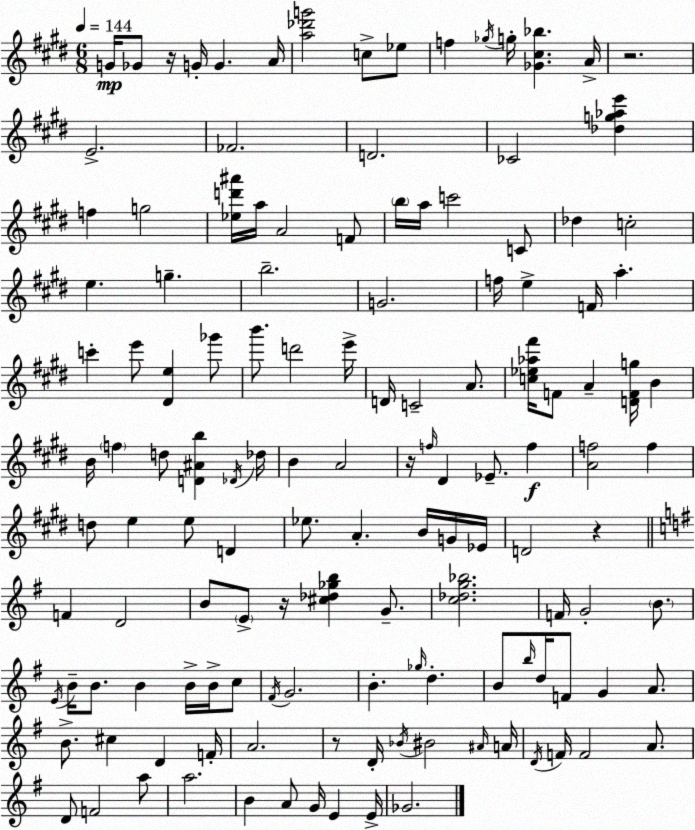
X:1
T:
M:6/8
L:1/8
Q:1/4=144
K:E
!mp!=G/2 _G z/2 .=G/2 =G3 A/2 | [a_d'=g']4 !accent!=c _e | =f2 {/_g/2} .=g/2 [_Gc_b]3 !accent!A/2 | z6 |
!accent!E6 | _F6 | =D6 | _C4 [_d=g_ae']2 |
=f2 =g4 | [_e=d'^a']/2 =a/2 =A4 =F | b/2 a/2 =c'4 =C | _d2 .=c4 |
e3 !tenuto!=g3 | !tenuto!b6 | =G6 | =f/2 !accent!e2 =F/2 .a3 |
.=c'2 e' [De]2 _g' | b'3/2 =d'4 !accent!e'/2 | =D/2 !tenuto!=C4 A3/2 | [=c_e_af']/2 =F !tenuto!=A2 [=D=F=g]/2 B2 |
B/2 =f2 =d [=D^Ab]2 {/_D/2} _d/2 | B2 A4 | z/2 {=f/2} D2 !tenuto!_E3/2 !f!=f2 | [A=f]4 =f2 |
=d e2 e =D2 | _e3/2 .A3 B/2 =G/2 _E/2 | =D4 z2 ||
K:G
=F2 D4 | B !accent!E z/2 [^c_d_gb]2 !tenuto!=G3/2 | [c_dg_b]6 | =F/2 .G4 B3/2 |
{/E/2} !tenuto!B/2 B3/2 B2 !accent!B/2 !accent!B/2 c | {/F/2} G6 | .B3 {_g/2} .d3 | B {b/2} d/2 =F G2 A3/2 |
!accent!B3/2 ^c2 D2 .=F/2 | A6 | z .D/2 {/_B/2} ^B4 {^A/2} =A/2 | {/D/2} =F/2 =F4 A3/2 |
D =F4 a | a6 | B2 A G/2 E2 !accent!E/2 | _G6 |]